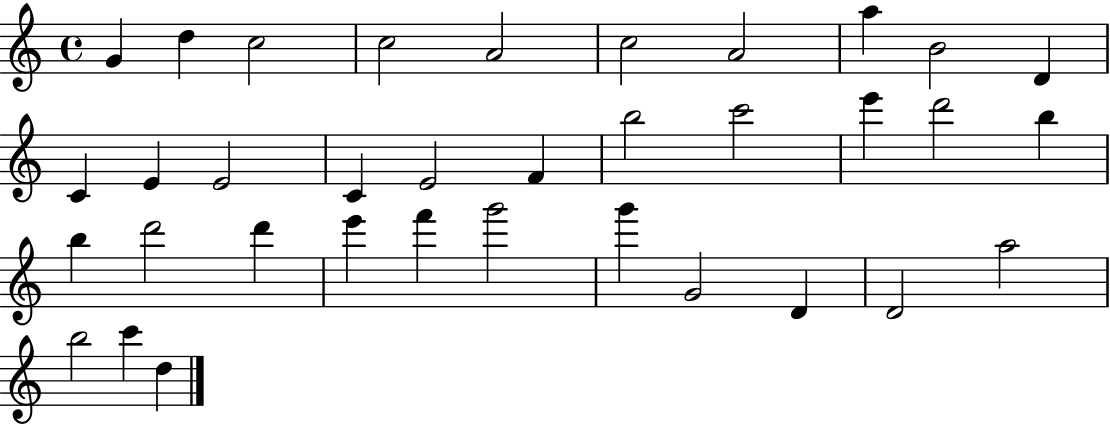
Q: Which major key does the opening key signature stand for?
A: C major